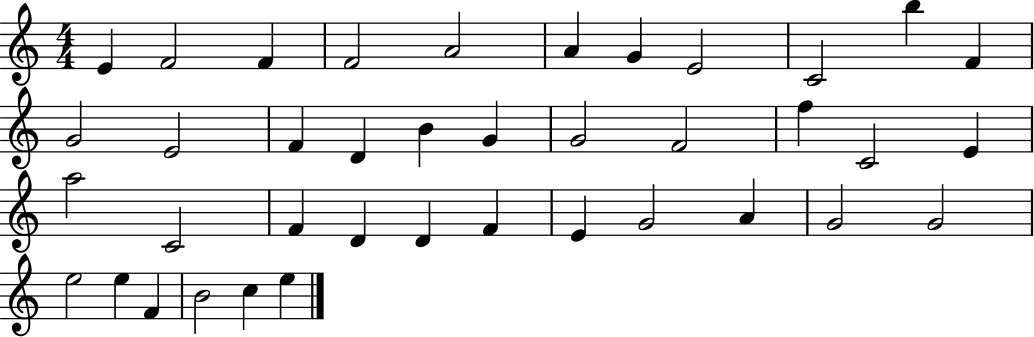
E4/q F4/h F4/q F4/h A4/h A4/q G4/q E4/h C4/h B5/q F4/q G4/h E4/h F4/q D4/q B4/q G4/q G4/h F4/h F5/q C4/h E4/q A5/h C4/h F4/q D4/q D4/q F4/q E4/q G4/h A4/q G4/h G4/h E5/h E5/q F4/q B4/h C5/q E5/q